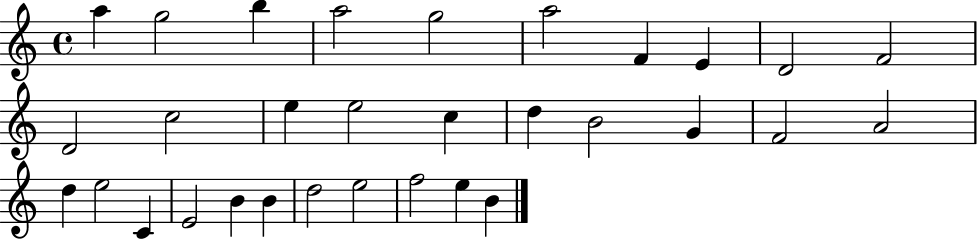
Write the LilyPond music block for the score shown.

{
  \clef treble
  \time 4/4
  \defaultTimeSignature
  \key c \major
  a''4 g''2 b''4 | a''2 g''2 | a''2 f'4 e'4 | d'2 f'2 | \break d'2 c''2 | e''4 e''2 c''4 | d''4 b'2 g'4 | f'2 a'2 | \break d''4 e''2 c'4 | e'2 b'4 b'4 | d''2 e''2 | f''2 e''4 b'4 | \break \bar "|."
}